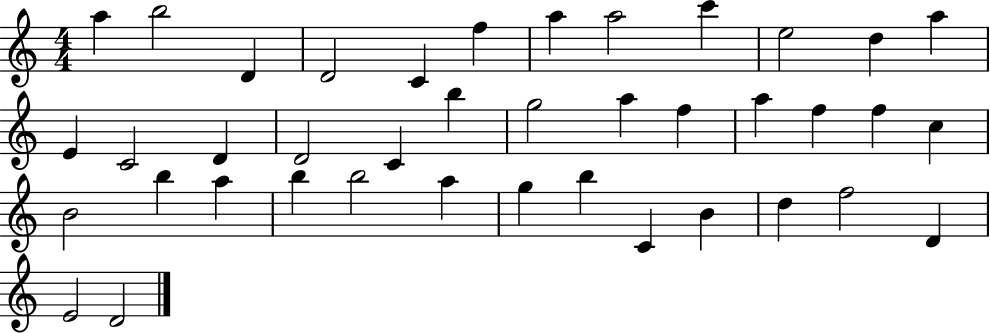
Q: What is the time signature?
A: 4/4